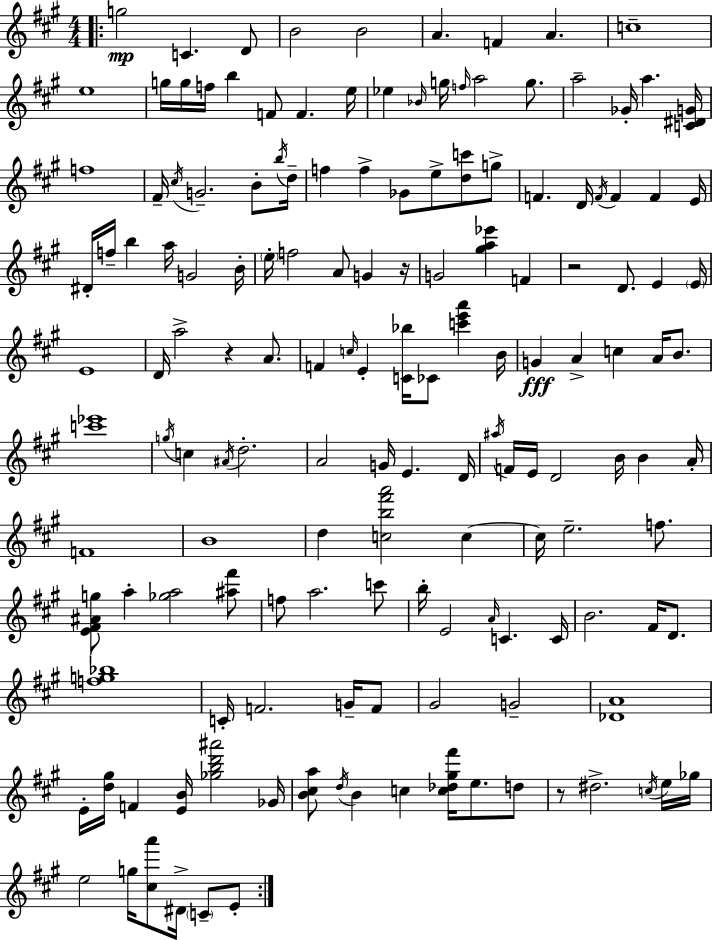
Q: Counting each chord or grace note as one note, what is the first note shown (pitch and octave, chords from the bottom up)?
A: G5